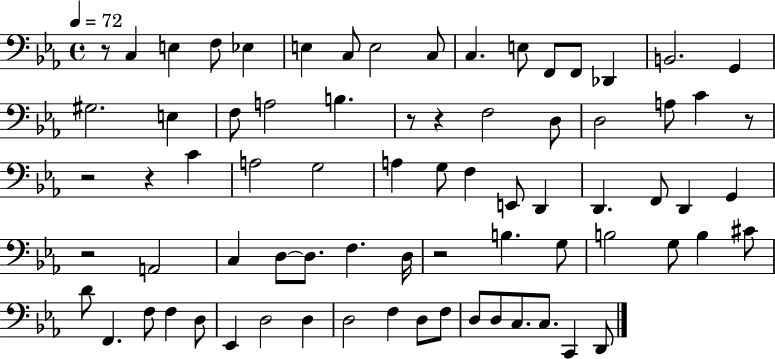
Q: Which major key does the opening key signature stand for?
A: Eb major